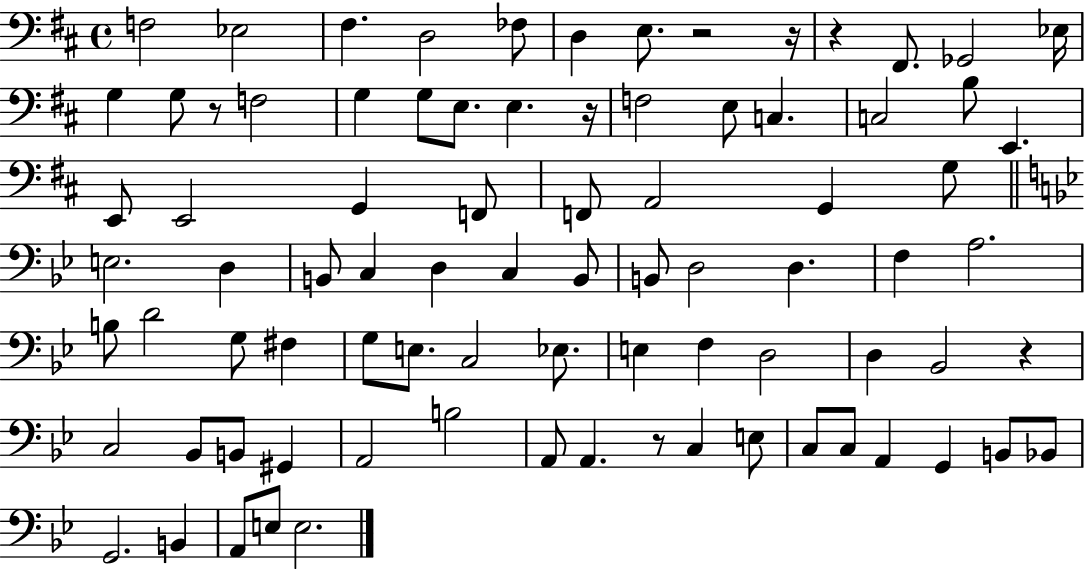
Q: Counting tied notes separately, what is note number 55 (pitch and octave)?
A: D3